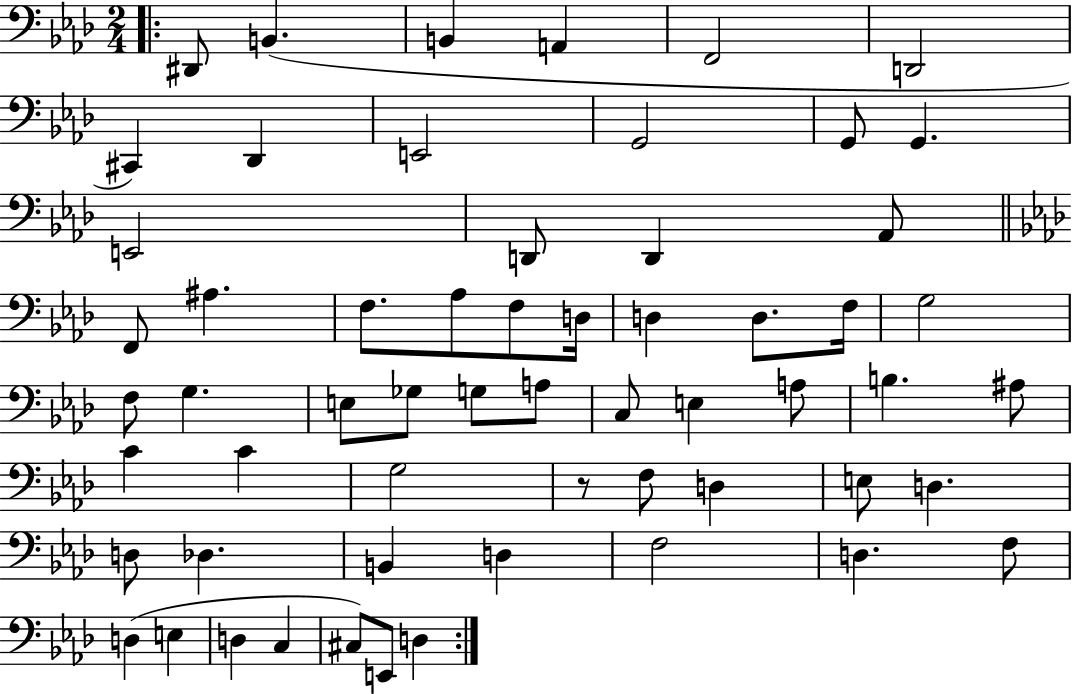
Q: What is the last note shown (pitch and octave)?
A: D3